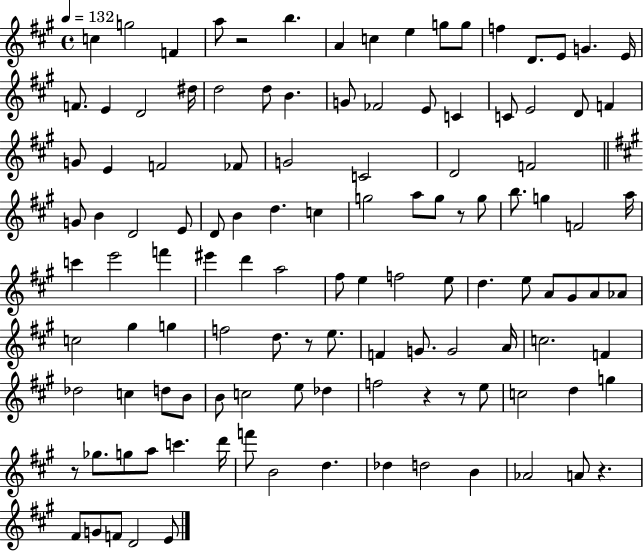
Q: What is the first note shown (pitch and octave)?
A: C5